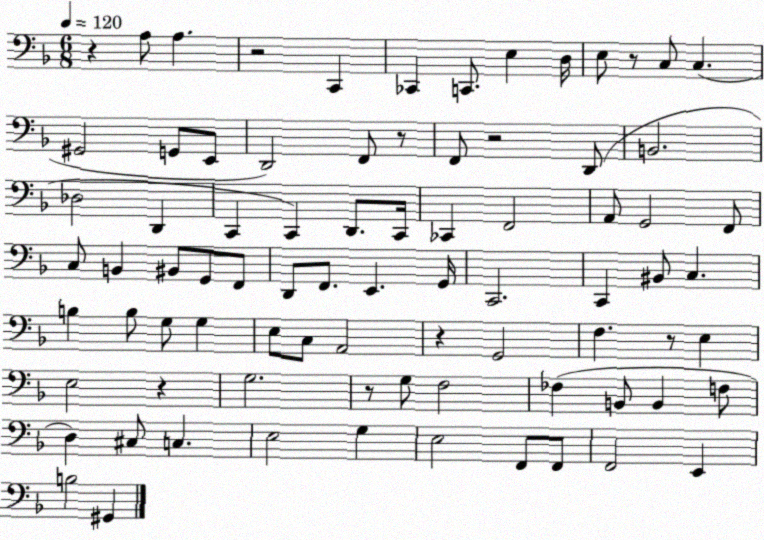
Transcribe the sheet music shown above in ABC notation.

X:1
T:
M:6/8
L:1/8
Q:1/4=120
K:F clef=bass
z2 A, A,3 | z4 C,,2 | _C,,2 =C,,3/2 E,2 D,/2 | E, z C, (C,3 |
^G,,4 =G,, E,, | D,,4) F,, z | F,, z4 (D,, | =B,,6 |
_D,4 =D,,2 | C,,2 C,,2) D,,3/2 C,,/2 | _C,,2 F,,4 | A,, G,,4 F,, |
C, =B,,2 ^B,, G,, F,, | D,, F,,3/2 E,,3 G,,/2 | C,,6 | C,,2 ^B,, C,3 |
=B,2 =B, G, G,2 | E, C, A,,4 | z2 G,,4 | F,3 z E,2 |
E,4 z2 | G,6 | z G, F,4 | (_F,2 =B,, =B,,2 =F, |
D,2) ^C, =C,3 | E,4 G,2 | E,4 F,, F,, | F,,4 E,,2 |
=B,4 ^G,,2 |]